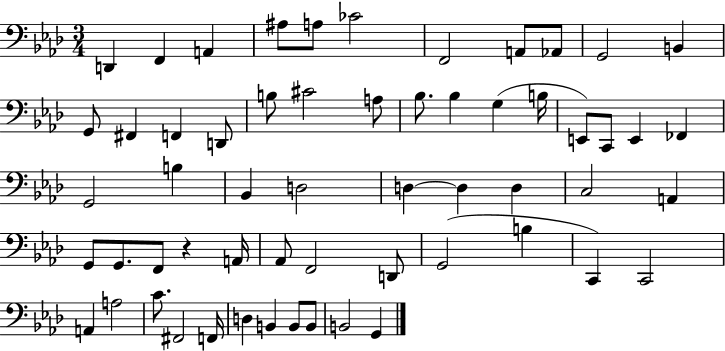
D2/q F2/q A2/q A#3/e A3/e Cb4/h F2/h A2/e Ab2/e G2/h B2/q G2/e F#2/q F2/q D2/e B3/e C#4/h A3/e Bb3/e. Bb3/q G3/q B3/s E2/e C2/e E2/q Fb2/q G2/h B3/q Bb2/q D3/h D3/q D3/q D3/q C3/h A2/q G2/e G2/e. F2/e R/q A2/s Ab2/e F2/h D2/e G2/h B3/q C2/q C2/h A2/q A3/h C4/e. F#2/h F2/s D3/q B2/q B2/e B2/e B2/h G2/q